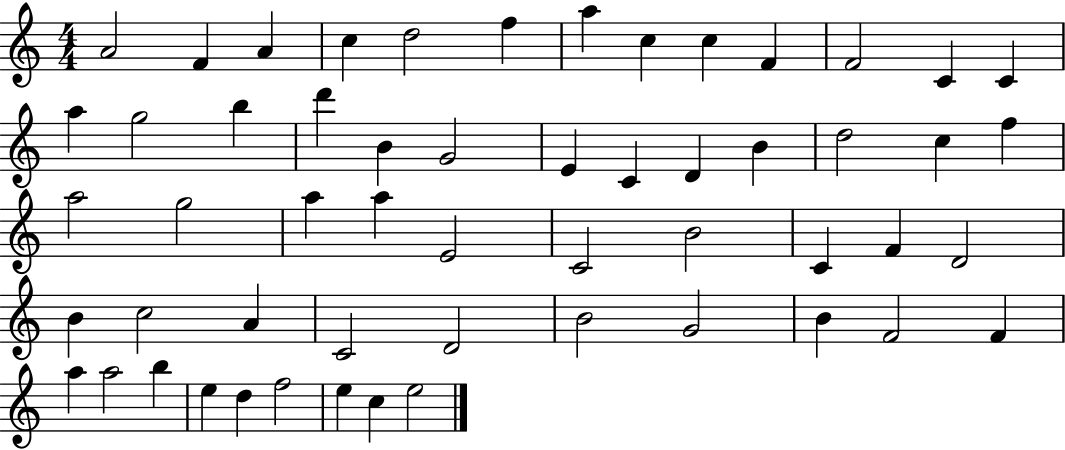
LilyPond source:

{
  \clef treble
  \numericTimeSignature
  \time 4/4
  \key c \major
  a'2 f'4 a'4 | c''4 d''2 f''4 | a''4 c''4 c''4 f'4 | f'2 c'4 c'4 | \break a''4 g''2 b''4 | d'''4 b'4 g'2 | e'4 c'4 d'4 b'4 | d''2 c''4 f''4 | \break a''2 g''2 | a''4 a''4 e'2 | c'2 b'2 | c'4 f'4 d'2 | \break b'4 c''2 a'4 | c'2 d'2 | b'2 g'2 | b'4 f'2 f'4 | \break a''4 a''2 b''4 | e''4 d''4 f''2 | e''4 c''4 e''2 | \bar "|."
}